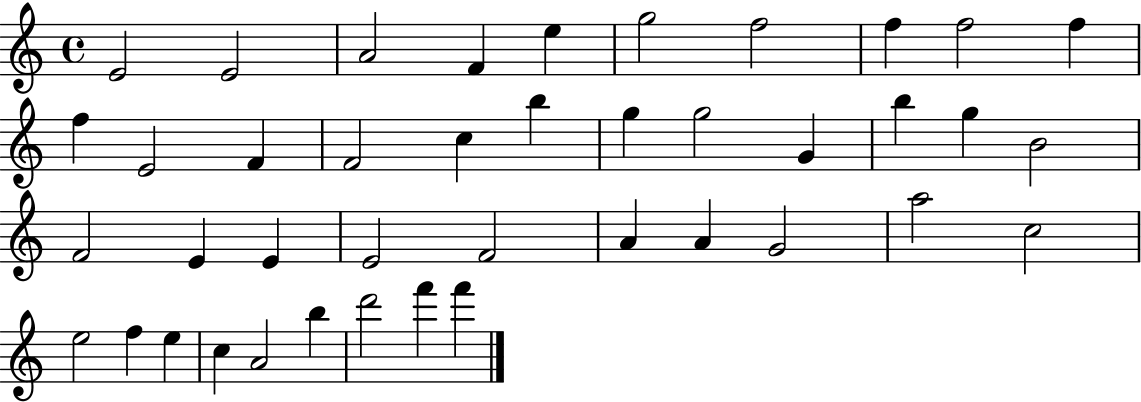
X:1
T:
M:C
L:1/8
K:C
E4 E4 | A4 F2 e2 | g4 f4 | f2 f4 f2 |
f2 E4 F2 | F4 c2 b2 | g2 g4 G2 | b2 g2 B4 |
F4 E2 E2 | E4 F4 | A2 A2 G4 | a4 c4 |
e4 f2 e2 | c2 A4 b2 | d'4 f'2 f'2 |]